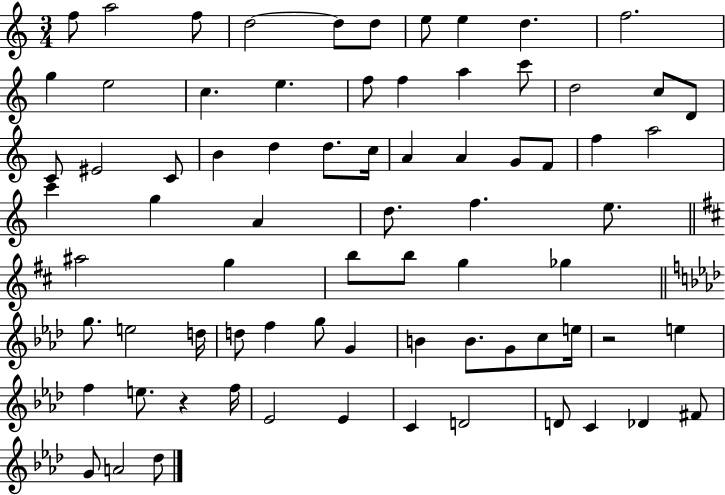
{
  \clef treble
  \numericTimeSignature
  \time 3/4
  \key c \major
  f''8 a''2 f''8 | d''2~ d''8 d''8 | e''8 e''4 d''4. | f''2. | \break g''4 e''2 | c''4. e''4. | f''8 f''4 a''4 c'''8 | d''2 c''8 d'8 | \break c'8 eis'2 c'8 | b'4 d''4 d''8. c''16 | a'4 a'4 g'8 f'8 | f''4 a''2 | \break c'''4 g''4 a'4 | d''8. f''4. e''8. | \bar "||" \break \key d \major ais''2 g''4 | b''8 b''8 g''4 ges''4 | \bar "||" \break \key f \minor g''8. e''2 d''16 | d''8 f''4 g''8 g'4 | b'4 b'8. g'8 c''8 e''16 | r2 e''4 | \break f''4 e''8. r4 f''16 | ees'2 ees'4 | c'4 d'2 | d'8 c'4 des'4 fis'8 | \break g'8 a'2 des''8 | \bar "|."
}